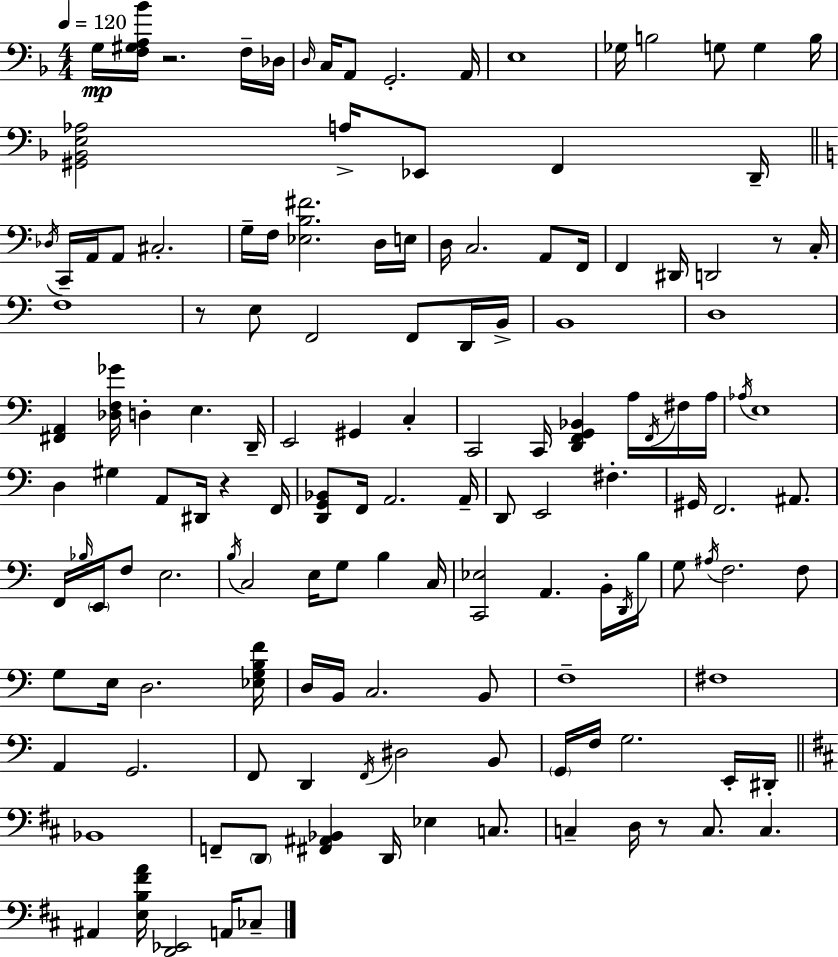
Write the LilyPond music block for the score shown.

{
  \clef bass
  \numericTimeSignature
  \time 4/4
  \key d \minor
  \tempo 4 = 120
  g16\mp <f gis a bes'>16 r2. f16-- des16 | \grace { d16 } c16 a,8 g,2.-. a,16 | e1 | ges16 b2 g8 g4 b16 | \break <gis, bes, e aes>2 a16-> ees,8 f,4 d,16-- | \bar "||" \break \key c \major \acciaccatura { des16 } c,16-- a,16 a,8 cis2.-. | g16-- f16 <ees b fis'>2. d16 e16 | d16 c2. a,8 f,16 | f,4 dis,16 d,2 r8 c16-. | \break f1 | r8 e8 f,2 f,8 d,16 b,16-> | b,1 | d1 | \break <fis, a,>4 <des f ges'>16 d4-. e4. d,16-- | e,2 gis,4 c4-. | c,2 c,16 <d, f, g, bes,>4 a16 \acciaccatura { f,16 } fis16 a16 | \acciaccatura { aes16 } e1 | \break d4 gis4 a,8 dis,16 r4 f,16 | <d, g, bes,>8 f,16 a,2. a,16-- | d,8 e,2 fis4.-. | gis,16 f,2. ais,8. | \break f,16 \grace { bes16 } \parenthesize e,16 f8 e2. | \acciaccatura { b16 } c2 e16 g8 b4 c16 | <c, ees>2 a,4. b,16-. \acciaccatura { d,16 } b16 | g8 \acciaccatura { ais16 } f2. f8 | \break g8 e16 d2. <ees g b f'>16 | d16 b,16 c2. b,8 | f1-- | fis1 | \break a,4 g,2. | f,8 d,4 \acciaccatura { f,16 } dis2 b,8 | \parenthesize g,16 f16 g2. e,16-. dis,16-. | \bar "||" \break \key d \major bes,1 | f,8-- \parenthesize d,8 <fis, ais, bes,>4 d,16 ees4 c8. | c4-- d16 r8 c8. c4. | ais,4 <e b fis' a'>16 <d, ees,>2 a,16 ces8-- | \break \bar "|."
}